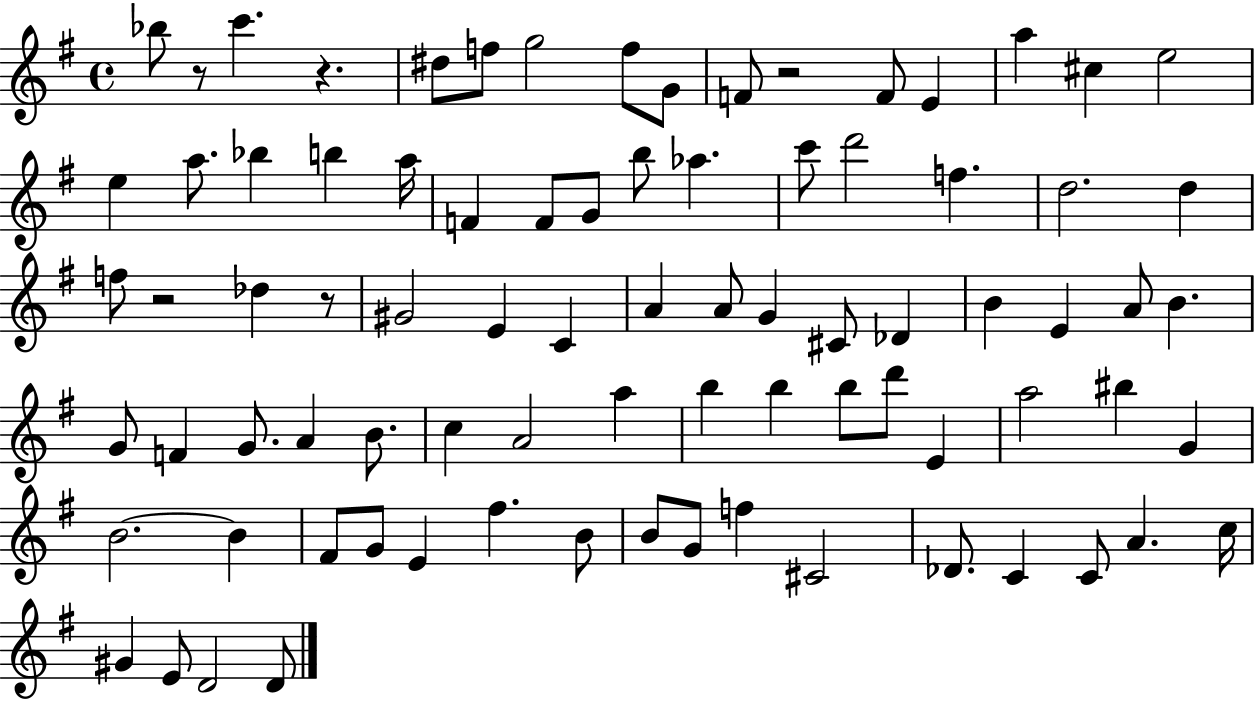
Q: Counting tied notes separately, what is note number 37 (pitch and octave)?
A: C#4